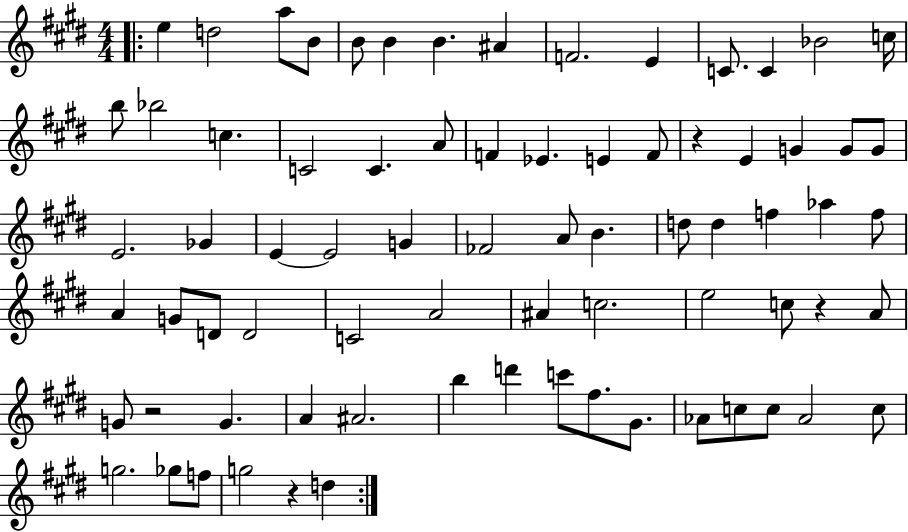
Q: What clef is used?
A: treble